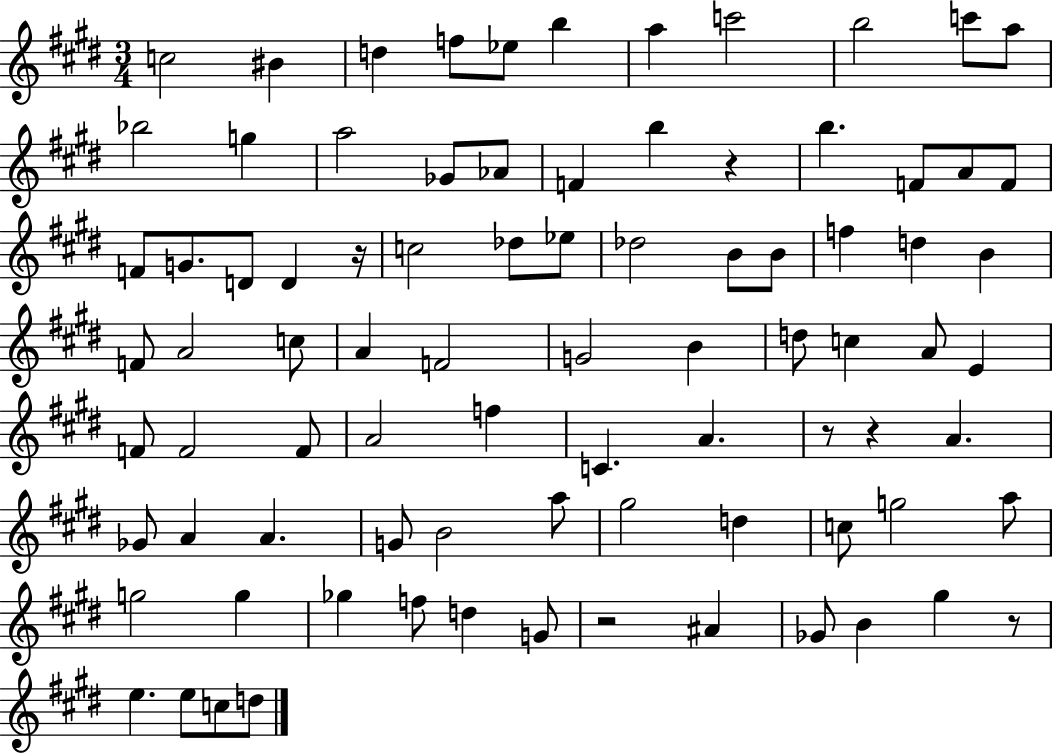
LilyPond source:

{
  \clef treble
  \numericTimeSignature
  \time 3/4
  \key e \major
  c''2 bis'4 | d''4 f''8 ees''8 b''4 | a''4 c'''2 | b''2 c'''8 a''8 | \break bes''2 g''4 | a''2 ges'8 aes'8 | f'4 b''4 r4 | b''4. f'8 a'8 f'8 | \break f'8 g'8. d'8 d'4 r16 | c''2 des''8 ees''8 | des''2 b'8 b'8 | f''4 d''4 b'4 | \break f'8 a'2 c''8 | a'4 f'2 | g'2 b'4 | d''8 c''4 a'8 e'4 | \break f'8 f'2 f'8 | a'2 f''4 | c'4. a'4. | r8 r4 a'4. | \break ges'8 a'4 a'4. | g'8 b'2 a''8 | gis''2 d''4 | c''8 g''2 a''8 | \break g''2 g''4 | ges''4 f''8 d''4 g'8 | r2 ais'4 | ges'8 b'4 gis''4 r8 | \break e''4. e''8 c''8 d''8 | \bar "|."
}